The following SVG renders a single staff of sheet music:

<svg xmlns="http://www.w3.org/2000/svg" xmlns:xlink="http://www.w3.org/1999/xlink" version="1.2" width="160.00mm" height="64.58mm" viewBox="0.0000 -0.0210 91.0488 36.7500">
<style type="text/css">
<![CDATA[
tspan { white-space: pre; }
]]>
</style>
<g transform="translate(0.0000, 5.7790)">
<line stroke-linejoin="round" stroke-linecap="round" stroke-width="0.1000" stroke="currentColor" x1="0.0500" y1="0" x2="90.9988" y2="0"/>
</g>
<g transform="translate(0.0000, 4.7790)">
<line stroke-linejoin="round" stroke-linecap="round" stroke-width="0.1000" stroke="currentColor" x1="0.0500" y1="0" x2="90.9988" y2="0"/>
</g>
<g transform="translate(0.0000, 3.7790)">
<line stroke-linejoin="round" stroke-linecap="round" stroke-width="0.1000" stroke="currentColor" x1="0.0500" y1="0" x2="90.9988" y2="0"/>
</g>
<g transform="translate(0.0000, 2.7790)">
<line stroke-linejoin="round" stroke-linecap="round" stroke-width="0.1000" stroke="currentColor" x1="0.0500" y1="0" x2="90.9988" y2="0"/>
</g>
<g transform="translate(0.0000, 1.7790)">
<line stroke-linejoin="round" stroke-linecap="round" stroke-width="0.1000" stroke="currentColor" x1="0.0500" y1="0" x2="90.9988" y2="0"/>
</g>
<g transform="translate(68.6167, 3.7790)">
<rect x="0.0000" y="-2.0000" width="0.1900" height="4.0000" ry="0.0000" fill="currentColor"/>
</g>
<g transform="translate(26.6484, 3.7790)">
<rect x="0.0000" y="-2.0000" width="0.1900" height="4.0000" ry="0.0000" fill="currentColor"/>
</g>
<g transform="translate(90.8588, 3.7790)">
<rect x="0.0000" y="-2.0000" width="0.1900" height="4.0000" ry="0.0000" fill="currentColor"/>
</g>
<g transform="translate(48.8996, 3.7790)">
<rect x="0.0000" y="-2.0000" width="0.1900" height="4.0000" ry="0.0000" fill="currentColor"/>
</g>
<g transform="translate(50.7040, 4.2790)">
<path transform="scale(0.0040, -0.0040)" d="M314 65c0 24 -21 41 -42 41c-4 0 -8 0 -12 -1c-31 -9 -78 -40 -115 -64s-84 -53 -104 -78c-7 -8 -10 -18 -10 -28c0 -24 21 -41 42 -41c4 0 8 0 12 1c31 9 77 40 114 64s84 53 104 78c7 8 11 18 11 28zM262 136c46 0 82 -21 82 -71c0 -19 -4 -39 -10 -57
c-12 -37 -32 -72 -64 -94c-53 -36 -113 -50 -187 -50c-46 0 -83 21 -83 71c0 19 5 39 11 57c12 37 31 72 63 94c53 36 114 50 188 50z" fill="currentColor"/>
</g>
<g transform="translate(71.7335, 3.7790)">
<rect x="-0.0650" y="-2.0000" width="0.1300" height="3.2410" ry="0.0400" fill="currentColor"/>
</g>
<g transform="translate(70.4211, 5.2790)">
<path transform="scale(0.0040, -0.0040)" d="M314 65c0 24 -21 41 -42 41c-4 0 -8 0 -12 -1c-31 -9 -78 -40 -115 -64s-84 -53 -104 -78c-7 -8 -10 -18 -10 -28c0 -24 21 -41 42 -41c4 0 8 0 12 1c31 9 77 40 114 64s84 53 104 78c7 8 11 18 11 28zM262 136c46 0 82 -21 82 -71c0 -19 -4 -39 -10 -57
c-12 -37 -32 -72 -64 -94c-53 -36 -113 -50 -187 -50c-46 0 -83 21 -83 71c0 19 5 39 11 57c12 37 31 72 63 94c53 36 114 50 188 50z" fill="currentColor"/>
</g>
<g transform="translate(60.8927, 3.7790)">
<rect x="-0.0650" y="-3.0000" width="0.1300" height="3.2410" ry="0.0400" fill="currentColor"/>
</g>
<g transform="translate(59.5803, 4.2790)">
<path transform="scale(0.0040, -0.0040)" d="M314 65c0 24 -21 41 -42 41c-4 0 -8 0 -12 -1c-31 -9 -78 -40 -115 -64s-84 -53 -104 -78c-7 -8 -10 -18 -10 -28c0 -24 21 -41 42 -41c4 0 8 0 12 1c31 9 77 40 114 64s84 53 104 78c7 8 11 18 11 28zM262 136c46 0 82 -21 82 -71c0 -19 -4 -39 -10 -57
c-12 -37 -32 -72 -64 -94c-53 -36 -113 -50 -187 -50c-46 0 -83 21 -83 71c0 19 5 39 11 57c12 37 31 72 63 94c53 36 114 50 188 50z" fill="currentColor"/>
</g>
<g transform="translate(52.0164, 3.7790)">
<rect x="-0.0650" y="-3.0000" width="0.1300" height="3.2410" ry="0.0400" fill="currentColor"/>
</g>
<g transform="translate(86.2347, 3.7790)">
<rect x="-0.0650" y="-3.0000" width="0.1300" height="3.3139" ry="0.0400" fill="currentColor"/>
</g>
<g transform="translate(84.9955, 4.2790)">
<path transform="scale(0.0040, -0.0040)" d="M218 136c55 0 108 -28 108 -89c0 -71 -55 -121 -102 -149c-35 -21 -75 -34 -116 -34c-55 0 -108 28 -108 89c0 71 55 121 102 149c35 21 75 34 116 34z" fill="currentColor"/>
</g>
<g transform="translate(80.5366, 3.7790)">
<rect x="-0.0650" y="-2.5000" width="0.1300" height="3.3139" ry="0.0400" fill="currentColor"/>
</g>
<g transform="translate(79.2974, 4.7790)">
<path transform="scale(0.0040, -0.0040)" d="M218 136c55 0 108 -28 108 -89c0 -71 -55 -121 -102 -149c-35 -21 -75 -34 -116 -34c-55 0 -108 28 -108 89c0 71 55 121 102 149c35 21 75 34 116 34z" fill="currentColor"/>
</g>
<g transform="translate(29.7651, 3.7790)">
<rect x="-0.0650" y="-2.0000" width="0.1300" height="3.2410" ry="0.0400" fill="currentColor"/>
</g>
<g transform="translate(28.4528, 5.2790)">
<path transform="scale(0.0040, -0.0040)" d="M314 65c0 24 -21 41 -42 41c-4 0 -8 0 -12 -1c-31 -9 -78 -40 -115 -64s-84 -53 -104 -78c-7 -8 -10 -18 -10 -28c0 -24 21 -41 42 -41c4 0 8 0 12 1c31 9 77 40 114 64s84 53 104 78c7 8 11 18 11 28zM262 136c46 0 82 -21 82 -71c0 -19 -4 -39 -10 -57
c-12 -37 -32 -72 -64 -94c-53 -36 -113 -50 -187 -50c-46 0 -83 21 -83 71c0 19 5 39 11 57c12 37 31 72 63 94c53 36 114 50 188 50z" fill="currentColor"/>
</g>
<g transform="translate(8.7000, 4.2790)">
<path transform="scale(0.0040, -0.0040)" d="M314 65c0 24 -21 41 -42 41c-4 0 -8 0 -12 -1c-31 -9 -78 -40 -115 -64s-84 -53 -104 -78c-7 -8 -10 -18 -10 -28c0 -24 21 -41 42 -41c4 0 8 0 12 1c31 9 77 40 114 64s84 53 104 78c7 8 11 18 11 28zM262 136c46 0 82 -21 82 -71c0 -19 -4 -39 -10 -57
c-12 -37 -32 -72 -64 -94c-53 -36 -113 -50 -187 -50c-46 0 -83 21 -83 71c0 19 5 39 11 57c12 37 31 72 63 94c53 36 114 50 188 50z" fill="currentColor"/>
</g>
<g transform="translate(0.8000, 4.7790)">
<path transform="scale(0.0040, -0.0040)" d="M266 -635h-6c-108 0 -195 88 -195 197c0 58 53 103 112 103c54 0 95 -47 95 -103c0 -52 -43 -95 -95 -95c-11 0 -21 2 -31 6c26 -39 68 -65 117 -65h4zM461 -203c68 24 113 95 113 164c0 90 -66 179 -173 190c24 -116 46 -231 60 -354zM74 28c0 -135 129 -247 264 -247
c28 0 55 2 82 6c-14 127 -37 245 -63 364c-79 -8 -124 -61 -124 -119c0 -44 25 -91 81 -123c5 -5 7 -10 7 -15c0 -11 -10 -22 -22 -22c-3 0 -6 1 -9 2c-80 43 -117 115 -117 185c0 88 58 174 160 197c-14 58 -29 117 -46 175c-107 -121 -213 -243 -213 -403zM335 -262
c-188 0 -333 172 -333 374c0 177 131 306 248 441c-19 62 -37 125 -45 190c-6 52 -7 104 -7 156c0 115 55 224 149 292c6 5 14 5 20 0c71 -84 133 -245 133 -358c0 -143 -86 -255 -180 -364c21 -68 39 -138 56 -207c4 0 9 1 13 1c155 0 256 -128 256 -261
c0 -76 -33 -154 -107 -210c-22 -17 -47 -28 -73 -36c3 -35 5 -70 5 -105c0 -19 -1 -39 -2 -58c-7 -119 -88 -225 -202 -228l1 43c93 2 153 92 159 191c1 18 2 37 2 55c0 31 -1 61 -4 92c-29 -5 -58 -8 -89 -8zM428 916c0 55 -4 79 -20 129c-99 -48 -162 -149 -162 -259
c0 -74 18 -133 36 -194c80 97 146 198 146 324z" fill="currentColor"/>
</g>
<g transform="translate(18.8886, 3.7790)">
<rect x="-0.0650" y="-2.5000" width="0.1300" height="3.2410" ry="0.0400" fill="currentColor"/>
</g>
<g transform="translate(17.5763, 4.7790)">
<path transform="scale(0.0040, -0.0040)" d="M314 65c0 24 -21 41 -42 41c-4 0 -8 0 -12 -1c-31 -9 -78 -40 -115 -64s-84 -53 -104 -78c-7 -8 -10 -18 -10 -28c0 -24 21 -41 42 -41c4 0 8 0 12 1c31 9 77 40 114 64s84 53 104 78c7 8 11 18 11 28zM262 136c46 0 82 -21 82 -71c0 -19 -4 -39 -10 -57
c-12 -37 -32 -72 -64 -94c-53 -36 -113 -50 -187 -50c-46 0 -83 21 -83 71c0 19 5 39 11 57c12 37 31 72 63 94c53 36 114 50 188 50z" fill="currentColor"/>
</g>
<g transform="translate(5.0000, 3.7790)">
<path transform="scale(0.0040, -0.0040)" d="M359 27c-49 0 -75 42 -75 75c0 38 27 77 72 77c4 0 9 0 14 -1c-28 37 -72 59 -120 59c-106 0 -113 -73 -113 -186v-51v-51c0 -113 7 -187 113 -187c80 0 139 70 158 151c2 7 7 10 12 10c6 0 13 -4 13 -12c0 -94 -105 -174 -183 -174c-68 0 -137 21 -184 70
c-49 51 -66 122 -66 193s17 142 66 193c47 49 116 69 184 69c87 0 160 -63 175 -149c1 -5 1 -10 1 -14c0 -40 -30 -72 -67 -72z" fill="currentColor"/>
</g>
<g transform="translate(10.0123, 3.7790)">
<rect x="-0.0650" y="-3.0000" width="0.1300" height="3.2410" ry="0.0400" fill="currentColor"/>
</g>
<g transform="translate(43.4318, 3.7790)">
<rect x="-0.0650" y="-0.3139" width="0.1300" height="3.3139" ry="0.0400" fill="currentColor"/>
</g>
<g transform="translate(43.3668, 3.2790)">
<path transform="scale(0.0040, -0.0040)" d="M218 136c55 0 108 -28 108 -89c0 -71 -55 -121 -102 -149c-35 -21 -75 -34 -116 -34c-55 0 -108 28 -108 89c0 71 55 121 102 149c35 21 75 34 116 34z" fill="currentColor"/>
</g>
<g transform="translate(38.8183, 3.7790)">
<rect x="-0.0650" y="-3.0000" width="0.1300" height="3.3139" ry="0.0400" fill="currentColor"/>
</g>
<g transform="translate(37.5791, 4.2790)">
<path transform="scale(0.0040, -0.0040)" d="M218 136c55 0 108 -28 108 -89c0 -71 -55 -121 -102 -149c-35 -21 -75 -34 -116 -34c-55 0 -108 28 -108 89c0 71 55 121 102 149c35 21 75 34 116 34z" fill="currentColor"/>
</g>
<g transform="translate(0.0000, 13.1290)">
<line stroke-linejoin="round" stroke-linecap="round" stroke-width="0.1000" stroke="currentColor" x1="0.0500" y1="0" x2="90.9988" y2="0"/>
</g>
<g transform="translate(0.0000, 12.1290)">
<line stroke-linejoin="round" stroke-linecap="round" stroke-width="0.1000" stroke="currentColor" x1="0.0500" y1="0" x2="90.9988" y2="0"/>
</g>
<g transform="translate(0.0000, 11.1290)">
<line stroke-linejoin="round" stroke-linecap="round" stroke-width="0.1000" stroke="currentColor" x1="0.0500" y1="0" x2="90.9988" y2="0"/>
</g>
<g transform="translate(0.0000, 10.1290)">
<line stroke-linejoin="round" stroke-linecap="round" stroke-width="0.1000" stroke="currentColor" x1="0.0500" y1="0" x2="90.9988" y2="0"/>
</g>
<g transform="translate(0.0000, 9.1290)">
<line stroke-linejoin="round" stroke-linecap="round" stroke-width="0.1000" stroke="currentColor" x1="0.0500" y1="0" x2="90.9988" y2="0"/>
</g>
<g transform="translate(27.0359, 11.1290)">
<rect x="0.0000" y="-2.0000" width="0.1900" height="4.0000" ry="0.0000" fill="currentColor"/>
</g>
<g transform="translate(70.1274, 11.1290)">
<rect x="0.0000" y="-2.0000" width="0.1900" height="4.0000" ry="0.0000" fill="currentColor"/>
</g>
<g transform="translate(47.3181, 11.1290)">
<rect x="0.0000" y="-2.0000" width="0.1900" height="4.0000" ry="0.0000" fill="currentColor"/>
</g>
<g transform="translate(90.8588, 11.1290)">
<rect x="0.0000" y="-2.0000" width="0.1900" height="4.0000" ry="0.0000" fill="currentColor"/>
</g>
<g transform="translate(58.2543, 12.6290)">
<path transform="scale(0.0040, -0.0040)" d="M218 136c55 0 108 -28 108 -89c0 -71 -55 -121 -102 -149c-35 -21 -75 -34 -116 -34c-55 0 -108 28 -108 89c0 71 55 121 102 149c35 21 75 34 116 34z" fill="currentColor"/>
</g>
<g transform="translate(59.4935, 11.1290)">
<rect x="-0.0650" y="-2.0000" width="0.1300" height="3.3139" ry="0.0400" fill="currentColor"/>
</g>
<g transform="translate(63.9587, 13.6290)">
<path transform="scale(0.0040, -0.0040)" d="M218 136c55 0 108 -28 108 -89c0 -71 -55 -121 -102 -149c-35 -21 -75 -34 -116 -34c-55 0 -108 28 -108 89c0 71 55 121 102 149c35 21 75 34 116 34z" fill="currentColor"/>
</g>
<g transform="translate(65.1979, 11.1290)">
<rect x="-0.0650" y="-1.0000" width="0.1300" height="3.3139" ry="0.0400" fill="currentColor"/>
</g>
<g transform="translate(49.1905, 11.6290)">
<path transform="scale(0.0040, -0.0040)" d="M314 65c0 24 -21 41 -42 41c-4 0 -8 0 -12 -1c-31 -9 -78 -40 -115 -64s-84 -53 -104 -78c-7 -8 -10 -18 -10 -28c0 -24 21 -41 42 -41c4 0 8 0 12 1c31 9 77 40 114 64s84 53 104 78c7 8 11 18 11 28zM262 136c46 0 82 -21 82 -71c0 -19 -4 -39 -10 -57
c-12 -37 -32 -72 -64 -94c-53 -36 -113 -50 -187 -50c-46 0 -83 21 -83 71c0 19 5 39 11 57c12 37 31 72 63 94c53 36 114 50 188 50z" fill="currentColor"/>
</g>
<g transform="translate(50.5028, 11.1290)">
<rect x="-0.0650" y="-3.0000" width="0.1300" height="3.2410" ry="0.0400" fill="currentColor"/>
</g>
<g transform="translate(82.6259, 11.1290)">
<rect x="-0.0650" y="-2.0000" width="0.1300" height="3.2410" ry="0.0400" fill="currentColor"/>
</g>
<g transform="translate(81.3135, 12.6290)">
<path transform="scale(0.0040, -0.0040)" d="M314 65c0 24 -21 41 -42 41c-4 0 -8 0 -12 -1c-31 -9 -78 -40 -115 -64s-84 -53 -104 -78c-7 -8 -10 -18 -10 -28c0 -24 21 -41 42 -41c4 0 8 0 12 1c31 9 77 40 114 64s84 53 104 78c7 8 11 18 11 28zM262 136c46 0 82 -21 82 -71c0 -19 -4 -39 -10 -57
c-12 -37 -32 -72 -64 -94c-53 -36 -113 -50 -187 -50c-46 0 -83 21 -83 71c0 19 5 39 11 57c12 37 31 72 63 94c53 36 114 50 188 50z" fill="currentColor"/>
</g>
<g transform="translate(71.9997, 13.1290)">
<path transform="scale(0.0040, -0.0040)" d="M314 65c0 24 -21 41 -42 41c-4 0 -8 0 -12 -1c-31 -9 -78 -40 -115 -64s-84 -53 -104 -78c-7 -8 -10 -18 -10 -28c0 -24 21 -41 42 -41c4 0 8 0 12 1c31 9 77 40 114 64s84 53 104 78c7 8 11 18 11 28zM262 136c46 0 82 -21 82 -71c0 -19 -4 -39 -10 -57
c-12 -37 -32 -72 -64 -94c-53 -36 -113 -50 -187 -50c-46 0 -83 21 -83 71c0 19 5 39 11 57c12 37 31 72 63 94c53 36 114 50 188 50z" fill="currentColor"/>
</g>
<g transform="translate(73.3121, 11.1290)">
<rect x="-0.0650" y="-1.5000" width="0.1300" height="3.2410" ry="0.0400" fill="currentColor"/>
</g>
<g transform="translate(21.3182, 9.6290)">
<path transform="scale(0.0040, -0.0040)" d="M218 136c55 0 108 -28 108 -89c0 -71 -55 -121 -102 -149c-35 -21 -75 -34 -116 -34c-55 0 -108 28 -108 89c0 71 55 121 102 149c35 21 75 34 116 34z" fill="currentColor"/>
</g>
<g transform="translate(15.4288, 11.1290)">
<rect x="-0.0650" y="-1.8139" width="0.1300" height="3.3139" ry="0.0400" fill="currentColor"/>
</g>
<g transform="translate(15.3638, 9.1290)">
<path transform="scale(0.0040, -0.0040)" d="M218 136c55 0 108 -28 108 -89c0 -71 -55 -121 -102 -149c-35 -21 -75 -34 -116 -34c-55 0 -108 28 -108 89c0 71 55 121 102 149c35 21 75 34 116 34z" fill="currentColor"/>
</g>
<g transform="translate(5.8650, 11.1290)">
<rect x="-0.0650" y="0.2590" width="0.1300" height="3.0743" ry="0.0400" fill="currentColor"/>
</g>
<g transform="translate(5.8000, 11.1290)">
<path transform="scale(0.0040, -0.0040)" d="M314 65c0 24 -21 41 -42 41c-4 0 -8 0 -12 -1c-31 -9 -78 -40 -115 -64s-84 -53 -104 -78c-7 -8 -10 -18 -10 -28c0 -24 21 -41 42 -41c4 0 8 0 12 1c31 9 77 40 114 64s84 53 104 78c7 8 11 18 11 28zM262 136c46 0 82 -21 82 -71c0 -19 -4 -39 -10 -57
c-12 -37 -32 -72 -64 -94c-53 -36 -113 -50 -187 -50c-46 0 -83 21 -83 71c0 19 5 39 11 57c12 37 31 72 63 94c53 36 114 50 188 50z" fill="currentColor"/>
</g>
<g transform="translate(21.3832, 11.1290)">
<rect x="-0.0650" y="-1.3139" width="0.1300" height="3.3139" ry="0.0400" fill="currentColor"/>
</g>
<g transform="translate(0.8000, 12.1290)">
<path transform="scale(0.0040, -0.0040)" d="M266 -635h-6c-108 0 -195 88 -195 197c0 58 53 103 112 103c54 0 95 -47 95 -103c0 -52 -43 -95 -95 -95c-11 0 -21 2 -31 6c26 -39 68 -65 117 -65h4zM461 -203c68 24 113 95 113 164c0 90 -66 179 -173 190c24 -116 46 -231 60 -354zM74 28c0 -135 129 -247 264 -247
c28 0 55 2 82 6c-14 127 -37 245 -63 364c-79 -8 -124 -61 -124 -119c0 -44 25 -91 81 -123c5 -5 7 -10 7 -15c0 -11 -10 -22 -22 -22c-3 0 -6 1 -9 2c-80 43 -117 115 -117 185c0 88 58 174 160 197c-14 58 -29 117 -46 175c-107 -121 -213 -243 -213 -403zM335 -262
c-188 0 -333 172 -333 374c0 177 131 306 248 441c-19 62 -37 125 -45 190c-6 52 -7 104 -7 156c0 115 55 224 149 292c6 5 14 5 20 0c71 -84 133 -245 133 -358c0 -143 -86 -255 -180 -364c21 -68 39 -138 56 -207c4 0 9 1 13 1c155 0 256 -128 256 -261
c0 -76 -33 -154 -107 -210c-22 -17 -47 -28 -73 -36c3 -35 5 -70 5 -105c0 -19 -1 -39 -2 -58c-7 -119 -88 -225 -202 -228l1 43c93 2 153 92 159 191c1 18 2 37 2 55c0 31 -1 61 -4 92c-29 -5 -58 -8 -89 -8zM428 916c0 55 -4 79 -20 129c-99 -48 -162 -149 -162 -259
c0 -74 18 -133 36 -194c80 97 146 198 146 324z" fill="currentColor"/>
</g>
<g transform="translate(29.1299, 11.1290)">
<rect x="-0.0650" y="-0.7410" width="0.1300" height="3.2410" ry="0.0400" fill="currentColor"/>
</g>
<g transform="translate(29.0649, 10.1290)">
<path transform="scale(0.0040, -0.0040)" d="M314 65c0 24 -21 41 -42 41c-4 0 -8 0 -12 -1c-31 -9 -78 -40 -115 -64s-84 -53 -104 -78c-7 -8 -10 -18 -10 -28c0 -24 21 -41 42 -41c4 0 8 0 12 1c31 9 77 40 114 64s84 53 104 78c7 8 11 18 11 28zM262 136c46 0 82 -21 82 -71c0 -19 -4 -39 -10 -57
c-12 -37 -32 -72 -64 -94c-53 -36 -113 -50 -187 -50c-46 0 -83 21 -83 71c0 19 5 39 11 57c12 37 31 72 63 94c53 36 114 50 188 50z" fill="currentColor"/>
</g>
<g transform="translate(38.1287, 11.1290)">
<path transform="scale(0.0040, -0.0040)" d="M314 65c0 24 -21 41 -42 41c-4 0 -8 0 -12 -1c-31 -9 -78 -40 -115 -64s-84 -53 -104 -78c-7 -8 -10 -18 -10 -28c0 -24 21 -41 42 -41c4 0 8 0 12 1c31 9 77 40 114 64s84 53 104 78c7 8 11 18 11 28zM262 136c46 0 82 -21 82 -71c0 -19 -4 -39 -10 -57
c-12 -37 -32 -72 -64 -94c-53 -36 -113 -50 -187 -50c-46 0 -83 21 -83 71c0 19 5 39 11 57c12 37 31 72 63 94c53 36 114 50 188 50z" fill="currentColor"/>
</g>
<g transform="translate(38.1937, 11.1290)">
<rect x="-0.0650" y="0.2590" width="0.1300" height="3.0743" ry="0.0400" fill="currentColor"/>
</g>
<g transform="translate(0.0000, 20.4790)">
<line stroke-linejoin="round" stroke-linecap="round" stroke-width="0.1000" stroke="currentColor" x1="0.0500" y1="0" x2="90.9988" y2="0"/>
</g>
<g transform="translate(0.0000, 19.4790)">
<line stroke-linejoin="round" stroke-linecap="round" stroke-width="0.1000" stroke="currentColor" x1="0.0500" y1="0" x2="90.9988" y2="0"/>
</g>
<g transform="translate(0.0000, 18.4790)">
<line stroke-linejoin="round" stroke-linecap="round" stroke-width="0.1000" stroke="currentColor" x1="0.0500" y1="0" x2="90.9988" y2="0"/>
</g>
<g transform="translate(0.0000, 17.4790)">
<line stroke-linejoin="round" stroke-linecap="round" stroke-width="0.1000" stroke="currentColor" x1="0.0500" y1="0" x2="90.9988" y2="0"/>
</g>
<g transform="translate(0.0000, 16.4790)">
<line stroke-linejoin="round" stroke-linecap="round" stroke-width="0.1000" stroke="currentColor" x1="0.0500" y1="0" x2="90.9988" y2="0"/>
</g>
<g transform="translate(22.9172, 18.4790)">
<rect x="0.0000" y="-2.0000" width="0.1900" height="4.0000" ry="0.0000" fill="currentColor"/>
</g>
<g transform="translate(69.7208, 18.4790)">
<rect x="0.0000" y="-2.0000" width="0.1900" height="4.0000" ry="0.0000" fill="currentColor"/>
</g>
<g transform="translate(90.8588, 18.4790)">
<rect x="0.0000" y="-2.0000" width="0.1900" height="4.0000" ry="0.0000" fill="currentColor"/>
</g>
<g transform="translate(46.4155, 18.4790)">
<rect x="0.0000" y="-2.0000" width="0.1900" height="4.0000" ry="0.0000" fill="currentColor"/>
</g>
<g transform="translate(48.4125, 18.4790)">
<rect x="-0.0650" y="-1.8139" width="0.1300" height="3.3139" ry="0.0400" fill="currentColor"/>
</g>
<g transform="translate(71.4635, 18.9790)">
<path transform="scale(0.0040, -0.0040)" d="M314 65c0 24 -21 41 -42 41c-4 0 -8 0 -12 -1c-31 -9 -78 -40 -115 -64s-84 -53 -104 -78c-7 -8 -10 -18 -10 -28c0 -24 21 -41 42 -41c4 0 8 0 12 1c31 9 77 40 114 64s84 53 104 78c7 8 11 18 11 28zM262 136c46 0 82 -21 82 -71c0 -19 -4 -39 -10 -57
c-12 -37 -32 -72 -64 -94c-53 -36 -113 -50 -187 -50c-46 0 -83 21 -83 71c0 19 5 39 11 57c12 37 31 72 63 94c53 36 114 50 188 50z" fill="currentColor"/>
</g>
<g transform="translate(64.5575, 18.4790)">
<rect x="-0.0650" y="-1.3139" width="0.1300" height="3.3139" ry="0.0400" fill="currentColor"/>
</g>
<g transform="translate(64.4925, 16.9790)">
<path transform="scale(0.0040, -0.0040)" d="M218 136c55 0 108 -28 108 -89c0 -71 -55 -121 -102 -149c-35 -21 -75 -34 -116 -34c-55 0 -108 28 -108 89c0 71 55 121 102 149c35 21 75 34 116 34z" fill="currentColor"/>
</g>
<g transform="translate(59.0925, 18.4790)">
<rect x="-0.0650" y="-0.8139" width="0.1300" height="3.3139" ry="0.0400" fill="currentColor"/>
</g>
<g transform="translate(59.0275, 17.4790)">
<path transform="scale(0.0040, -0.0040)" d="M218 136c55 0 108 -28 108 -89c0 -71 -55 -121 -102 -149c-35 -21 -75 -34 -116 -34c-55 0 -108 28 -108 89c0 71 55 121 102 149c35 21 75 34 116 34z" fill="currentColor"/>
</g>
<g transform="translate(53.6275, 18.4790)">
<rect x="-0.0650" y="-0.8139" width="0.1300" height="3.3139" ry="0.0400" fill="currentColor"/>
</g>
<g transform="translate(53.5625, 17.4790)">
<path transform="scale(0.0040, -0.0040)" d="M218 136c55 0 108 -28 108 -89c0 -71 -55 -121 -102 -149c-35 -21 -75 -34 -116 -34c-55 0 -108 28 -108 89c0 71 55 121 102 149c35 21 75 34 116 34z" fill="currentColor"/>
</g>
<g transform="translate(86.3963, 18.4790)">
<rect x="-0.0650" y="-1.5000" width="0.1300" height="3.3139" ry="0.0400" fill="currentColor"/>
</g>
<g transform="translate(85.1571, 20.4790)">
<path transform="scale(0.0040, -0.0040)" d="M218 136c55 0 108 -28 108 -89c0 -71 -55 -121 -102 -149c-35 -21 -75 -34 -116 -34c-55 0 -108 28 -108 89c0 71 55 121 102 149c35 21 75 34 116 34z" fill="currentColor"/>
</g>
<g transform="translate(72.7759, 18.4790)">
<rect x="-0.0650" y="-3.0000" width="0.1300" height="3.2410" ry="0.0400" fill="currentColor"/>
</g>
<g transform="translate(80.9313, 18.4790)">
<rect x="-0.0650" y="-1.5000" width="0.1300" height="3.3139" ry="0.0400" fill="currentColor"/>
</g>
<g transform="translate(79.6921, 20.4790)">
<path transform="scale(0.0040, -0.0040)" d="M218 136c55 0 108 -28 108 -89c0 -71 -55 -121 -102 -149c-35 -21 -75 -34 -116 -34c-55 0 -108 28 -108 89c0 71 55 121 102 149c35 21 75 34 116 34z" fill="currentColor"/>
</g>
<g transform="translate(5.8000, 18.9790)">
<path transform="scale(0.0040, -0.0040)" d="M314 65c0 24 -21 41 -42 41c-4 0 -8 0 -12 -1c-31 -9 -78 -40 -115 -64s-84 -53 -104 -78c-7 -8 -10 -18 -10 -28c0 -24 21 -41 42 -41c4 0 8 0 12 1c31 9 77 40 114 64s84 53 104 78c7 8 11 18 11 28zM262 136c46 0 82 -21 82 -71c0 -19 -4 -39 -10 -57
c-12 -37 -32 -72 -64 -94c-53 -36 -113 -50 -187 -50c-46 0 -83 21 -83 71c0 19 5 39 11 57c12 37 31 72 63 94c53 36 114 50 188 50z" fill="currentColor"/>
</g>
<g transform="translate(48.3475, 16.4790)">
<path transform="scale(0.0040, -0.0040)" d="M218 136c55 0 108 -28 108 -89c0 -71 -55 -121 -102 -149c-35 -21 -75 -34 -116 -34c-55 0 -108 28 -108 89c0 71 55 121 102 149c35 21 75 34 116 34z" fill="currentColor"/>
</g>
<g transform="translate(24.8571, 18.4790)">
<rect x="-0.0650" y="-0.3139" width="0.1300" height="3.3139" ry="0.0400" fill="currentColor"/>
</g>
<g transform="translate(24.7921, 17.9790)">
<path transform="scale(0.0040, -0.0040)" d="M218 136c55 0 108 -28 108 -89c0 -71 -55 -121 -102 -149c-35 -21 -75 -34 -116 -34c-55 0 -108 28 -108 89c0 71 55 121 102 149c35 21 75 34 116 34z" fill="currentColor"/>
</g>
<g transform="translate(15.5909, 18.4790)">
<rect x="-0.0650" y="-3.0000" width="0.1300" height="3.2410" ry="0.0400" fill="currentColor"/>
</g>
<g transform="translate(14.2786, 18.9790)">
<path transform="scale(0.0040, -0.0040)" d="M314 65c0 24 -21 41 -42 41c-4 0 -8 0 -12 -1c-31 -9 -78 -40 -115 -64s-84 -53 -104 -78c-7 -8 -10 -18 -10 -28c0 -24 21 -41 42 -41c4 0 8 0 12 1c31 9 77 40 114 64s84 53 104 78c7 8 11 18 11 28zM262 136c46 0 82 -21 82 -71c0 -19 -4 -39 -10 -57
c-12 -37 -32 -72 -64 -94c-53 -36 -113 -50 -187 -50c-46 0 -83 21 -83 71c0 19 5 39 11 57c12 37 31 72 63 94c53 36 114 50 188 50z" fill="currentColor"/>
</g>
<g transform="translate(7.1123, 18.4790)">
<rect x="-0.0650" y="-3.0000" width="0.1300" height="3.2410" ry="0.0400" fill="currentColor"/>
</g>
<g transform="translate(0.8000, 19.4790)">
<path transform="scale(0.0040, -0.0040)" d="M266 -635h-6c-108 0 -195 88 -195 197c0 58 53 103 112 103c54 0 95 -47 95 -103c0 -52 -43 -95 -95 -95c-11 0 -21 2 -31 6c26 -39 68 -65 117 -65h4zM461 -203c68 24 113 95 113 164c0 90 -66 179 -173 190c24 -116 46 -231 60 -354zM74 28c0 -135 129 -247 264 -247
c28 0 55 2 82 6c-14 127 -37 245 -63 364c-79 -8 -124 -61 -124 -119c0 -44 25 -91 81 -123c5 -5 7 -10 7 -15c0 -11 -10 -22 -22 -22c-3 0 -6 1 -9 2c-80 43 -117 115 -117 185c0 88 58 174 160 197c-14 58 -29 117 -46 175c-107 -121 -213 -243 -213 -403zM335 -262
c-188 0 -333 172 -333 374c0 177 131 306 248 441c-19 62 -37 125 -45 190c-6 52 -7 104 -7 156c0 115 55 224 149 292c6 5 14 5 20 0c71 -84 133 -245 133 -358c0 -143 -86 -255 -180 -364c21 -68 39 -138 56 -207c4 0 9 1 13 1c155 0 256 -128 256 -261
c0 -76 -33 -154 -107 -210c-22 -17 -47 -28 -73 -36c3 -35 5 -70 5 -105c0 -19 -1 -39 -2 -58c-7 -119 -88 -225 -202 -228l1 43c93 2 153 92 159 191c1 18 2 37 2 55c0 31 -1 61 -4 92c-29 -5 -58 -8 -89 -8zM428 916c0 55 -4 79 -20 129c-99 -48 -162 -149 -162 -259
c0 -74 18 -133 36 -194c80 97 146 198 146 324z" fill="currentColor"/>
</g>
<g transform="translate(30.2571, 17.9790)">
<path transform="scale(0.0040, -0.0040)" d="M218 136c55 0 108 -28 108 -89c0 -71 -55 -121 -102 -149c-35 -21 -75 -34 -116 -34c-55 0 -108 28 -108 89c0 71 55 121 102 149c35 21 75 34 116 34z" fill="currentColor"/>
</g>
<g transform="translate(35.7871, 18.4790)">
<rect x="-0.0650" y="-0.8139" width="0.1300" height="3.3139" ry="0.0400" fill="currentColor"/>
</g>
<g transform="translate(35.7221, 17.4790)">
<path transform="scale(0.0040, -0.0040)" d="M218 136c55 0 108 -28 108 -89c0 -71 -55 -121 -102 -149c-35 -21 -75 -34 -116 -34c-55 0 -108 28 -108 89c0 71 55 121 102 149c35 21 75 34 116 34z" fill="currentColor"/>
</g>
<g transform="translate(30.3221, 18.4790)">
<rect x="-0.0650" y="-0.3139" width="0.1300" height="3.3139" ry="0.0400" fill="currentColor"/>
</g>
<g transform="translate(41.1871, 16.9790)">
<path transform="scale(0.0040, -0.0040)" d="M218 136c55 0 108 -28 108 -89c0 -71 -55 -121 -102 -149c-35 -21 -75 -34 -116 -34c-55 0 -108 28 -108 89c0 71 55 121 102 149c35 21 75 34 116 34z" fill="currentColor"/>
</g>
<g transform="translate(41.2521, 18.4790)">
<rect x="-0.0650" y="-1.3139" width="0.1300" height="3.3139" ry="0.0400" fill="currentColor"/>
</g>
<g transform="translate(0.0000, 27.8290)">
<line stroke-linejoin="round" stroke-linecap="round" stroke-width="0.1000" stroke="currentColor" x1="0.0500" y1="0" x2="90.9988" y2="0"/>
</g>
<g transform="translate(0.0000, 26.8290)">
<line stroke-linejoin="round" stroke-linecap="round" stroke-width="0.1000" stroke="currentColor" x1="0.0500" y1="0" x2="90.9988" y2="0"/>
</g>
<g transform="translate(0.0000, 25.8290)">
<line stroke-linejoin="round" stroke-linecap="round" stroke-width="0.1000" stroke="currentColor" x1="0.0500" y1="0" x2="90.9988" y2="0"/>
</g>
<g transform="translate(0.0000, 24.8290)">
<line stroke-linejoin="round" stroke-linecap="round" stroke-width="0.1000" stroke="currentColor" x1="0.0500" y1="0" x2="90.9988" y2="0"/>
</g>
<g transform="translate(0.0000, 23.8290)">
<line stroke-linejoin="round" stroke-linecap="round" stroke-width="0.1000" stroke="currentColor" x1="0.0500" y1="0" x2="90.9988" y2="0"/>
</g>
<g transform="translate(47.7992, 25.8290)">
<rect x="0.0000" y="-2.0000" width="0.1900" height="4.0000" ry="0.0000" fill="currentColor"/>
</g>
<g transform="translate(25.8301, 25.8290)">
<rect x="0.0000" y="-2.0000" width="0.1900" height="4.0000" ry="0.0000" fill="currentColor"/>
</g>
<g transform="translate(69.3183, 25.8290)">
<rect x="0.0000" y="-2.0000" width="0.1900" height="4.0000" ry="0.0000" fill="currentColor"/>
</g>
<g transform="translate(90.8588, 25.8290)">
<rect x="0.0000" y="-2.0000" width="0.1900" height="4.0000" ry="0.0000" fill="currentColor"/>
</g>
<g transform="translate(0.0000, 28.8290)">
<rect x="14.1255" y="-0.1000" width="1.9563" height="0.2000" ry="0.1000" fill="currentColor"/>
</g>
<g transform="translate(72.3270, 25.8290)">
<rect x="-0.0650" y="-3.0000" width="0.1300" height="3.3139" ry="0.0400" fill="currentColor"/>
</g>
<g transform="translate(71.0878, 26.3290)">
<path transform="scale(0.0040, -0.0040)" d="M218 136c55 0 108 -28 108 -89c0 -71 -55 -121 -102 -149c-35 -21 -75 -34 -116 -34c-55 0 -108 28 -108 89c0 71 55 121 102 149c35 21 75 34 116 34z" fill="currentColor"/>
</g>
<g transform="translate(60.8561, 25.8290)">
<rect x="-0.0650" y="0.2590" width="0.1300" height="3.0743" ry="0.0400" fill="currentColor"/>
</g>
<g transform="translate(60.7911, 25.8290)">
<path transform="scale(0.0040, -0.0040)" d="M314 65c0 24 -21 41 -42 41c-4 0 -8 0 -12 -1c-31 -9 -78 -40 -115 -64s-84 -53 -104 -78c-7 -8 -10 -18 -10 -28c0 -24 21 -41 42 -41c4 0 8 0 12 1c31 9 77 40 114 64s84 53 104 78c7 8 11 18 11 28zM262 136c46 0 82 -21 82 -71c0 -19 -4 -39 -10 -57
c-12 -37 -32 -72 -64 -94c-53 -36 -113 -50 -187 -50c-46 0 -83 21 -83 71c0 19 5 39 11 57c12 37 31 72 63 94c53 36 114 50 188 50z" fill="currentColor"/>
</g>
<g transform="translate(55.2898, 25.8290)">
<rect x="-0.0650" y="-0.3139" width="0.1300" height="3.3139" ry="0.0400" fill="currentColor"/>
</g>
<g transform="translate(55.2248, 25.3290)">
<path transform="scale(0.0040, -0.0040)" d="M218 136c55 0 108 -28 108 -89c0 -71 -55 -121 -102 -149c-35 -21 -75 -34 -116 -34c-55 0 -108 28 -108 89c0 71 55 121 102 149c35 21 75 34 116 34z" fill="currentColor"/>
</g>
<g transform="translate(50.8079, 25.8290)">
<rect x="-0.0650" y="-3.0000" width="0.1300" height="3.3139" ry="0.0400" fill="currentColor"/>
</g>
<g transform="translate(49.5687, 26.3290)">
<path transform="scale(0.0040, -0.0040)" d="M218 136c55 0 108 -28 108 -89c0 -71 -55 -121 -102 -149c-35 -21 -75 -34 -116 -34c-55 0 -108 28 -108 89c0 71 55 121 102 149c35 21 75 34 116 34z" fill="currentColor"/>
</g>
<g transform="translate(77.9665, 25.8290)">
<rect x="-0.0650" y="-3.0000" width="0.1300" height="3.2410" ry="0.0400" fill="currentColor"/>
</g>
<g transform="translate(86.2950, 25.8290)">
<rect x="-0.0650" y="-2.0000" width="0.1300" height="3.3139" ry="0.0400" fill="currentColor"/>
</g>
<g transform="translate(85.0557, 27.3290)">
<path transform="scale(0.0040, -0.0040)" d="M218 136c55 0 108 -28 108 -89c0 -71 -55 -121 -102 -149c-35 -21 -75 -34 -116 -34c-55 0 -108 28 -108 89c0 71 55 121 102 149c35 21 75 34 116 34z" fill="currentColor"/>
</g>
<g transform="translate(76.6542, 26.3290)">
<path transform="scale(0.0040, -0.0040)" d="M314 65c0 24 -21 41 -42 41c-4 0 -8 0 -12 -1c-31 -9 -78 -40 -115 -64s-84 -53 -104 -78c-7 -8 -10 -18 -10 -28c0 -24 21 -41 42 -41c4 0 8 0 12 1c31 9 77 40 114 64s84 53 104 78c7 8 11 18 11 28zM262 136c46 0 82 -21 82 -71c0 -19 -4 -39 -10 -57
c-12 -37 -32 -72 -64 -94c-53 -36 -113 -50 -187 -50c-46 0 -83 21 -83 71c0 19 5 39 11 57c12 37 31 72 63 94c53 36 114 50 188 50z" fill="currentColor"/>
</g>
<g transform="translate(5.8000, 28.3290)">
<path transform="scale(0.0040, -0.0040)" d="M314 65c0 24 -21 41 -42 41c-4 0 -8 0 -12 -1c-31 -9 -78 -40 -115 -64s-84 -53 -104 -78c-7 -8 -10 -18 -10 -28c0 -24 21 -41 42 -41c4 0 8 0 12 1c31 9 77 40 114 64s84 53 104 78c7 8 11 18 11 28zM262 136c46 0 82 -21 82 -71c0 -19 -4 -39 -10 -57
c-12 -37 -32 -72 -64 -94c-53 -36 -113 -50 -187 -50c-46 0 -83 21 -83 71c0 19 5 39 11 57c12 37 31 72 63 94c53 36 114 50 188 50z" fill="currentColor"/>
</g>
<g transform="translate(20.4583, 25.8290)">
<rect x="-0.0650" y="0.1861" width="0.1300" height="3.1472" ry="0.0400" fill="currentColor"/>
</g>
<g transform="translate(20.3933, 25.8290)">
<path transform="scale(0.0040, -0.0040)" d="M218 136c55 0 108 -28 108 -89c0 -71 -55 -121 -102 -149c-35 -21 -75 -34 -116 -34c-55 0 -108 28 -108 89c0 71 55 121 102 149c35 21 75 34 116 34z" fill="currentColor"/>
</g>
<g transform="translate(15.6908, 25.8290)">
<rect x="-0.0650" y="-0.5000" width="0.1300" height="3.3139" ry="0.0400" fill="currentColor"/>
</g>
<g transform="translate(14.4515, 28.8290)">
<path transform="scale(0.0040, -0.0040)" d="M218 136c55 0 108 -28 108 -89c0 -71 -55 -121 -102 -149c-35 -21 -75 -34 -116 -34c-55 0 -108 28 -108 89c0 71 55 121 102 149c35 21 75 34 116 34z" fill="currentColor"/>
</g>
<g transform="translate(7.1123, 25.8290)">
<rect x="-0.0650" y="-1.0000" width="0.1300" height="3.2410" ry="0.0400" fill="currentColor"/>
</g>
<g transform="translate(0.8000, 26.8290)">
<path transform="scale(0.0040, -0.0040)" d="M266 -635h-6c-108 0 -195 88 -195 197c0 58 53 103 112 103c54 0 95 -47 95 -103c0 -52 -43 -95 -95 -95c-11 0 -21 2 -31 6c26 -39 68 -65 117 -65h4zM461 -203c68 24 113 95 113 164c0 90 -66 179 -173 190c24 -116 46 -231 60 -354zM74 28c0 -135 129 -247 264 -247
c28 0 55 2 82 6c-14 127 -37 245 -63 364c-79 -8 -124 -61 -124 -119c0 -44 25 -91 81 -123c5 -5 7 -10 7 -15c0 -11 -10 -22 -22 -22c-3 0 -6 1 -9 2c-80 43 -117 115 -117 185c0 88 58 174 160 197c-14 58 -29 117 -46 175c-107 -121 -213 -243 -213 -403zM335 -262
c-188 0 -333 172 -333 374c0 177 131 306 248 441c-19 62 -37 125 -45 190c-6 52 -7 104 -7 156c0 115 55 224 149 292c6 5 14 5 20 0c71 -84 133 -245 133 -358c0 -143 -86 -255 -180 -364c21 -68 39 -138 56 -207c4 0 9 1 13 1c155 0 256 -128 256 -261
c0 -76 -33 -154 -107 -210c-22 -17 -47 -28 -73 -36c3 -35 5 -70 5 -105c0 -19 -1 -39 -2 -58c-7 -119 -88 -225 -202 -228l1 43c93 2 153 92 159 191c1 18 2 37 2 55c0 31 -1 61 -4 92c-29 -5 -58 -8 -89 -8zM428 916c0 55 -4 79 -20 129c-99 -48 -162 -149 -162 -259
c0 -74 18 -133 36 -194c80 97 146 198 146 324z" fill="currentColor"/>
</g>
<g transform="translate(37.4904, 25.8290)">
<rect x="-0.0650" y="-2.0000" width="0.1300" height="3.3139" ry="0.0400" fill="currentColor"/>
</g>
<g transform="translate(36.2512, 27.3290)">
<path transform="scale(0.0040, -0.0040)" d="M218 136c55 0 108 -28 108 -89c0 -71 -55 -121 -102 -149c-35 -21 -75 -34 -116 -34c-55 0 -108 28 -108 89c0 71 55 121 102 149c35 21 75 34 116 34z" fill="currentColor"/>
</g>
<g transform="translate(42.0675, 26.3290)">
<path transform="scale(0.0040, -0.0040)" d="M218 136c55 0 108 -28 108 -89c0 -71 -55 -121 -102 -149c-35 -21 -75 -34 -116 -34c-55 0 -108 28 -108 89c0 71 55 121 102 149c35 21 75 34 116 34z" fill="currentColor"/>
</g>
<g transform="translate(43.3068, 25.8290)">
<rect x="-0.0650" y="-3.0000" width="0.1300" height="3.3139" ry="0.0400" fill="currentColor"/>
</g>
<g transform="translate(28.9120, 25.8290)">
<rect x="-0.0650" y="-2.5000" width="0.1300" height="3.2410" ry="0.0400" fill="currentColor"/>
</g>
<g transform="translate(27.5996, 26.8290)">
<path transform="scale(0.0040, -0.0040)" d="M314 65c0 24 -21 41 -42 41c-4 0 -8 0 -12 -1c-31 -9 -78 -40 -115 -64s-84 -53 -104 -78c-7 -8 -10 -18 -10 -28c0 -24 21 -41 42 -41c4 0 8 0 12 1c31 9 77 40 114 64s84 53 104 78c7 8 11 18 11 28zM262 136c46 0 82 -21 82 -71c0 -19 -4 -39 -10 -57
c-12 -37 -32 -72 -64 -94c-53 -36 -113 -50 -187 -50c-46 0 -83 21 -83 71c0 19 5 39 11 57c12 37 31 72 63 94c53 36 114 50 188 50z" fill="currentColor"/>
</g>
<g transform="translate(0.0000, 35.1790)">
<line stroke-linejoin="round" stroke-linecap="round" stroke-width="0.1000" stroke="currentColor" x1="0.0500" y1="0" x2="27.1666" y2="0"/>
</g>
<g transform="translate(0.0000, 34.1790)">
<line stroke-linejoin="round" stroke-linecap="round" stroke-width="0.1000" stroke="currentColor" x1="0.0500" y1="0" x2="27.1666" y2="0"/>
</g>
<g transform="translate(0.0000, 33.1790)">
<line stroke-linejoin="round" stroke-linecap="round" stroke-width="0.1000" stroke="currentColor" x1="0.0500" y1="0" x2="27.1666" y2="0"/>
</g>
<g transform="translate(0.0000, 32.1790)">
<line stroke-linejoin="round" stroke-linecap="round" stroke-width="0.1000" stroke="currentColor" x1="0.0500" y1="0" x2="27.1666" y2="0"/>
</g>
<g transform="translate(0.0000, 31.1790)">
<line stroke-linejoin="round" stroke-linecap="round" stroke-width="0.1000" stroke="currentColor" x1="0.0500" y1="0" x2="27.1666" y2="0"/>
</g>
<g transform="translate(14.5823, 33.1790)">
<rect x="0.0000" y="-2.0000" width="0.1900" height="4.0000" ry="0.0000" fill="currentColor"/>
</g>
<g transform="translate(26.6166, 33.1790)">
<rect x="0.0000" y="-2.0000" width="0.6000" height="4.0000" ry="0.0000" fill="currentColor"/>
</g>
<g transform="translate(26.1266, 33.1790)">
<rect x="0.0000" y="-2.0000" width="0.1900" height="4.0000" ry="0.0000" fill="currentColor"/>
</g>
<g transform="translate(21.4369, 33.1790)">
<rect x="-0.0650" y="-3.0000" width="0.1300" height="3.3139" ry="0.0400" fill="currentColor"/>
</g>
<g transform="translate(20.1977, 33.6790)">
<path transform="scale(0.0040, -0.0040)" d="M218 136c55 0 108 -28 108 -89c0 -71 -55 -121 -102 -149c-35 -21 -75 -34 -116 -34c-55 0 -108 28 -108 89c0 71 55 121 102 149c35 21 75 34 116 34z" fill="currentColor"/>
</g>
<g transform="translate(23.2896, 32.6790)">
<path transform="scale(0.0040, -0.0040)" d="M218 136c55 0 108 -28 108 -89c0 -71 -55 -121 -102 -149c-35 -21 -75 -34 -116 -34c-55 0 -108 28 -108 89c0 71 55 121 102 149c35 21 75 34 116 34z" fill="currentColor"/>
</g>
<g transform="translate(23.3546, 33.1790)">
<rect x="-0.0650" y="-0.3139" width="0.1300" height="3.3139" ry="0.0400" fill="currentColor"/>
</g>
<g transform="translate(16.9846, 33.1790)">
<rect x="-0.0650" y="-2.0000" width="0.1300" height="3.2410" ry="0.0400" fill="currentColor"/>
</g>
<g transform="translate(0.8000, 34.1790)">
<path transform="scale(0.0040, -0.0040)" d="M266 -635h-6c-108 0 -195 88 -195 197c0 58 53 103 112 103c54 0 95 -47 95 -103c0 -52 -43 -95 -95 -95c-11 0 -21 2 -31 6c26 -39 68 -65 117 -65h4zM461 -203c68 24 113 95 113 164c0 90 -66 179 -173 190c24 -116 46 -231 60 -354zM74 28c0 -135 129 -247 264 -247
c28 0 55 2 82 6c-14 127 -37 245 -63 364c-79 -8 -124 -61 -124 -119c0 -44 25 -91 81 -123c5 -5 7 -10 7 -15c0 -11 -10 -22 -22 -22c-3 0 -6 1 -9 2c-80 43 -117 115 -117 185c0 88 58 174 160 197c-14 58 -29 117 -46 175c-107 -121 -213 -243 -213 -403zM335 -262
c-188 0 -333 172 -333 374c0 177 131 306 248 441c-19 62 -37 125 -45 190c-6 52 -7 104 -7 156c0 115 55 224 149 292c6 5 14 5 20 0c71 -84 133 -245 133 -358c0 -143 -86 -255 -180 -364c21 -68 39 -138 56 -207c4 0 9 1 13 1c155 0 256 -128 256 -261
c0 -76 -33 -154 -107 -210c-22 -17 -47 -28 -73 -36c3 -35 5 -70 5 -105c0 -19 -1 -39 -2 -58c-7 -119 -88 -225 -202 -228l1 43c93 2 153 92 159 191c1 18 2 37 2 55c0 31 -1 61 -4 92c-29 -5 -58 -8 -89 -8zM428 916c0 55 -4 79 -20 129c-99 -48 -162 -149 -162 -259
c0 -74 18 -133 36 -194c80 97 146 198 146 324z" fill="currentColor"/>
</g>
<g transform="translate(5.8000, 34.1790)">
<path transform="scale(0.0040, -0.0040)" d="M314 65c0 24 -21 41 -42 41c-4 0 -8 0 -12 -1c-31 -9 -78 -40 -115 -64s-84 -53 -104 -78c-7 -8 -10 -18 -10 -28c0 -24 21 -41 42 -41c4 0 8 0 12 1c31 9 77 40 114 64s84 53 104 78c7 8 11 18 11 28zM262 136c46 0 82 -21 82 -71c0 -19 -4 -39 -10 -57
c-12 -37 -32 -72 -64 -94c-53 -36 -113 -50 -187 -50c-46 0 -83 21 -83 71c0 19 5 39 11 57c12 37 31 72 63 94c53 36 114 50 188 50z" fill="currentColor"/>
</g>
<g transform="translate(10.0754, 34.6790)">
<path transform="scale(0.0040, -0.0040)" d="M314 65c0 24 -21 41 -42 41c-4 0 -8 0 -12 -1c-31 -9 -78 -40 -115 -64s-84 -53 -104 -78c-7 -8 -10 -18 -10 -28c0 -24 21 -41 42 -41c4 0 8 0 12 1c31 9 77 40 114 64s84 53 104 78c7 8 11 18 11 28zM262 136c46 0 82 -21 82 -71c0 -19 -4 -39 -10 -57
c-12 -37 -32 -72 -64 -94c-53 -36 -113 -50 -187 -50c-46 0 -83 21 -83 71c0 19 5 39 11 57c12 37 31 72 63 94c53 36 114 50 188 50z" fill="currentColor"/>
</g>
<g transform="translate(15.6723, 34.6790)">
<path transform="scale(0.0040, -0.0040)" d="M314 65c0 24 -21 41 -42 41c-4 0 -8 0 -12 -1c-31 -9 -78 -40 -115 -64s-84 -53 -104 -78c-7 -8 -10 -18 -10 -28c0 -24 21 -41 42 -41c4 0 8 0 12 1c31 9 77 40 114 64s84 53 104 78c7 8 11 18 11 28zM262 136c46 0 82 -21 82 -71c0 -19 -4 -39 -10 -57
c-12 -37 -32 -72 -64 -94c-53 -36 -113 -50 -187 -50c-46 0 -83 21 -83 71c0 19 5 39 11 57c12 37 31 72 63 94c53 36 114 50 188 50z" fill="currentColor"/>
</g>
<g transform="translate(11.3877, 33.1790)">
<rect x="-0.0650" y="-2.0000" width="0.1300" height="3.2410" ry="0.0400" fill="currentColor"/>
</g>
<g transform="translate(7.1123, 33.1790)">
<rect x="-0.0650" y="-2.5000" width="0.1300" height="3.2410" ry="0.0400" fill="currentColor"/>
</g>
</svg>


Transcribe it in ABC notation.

X:1
T:
M:C
L:1/8
K:C
A4 G4 | F4 A2 c2 | A4 A4 | F4 G2 A2 |
B4 f2 e2 | d4 B4 | A4 F2 D2 | E4 F4 |
A4 A4 | c2 c2 d2 e2 | f2 d2 d2 e2 | A4 E2 E2 |
D4 C2 B2 | G4 F2 A2 | A2 c2 B4 | A2 A4 F2 |
G4 F4 | F4 A2 c2 |]